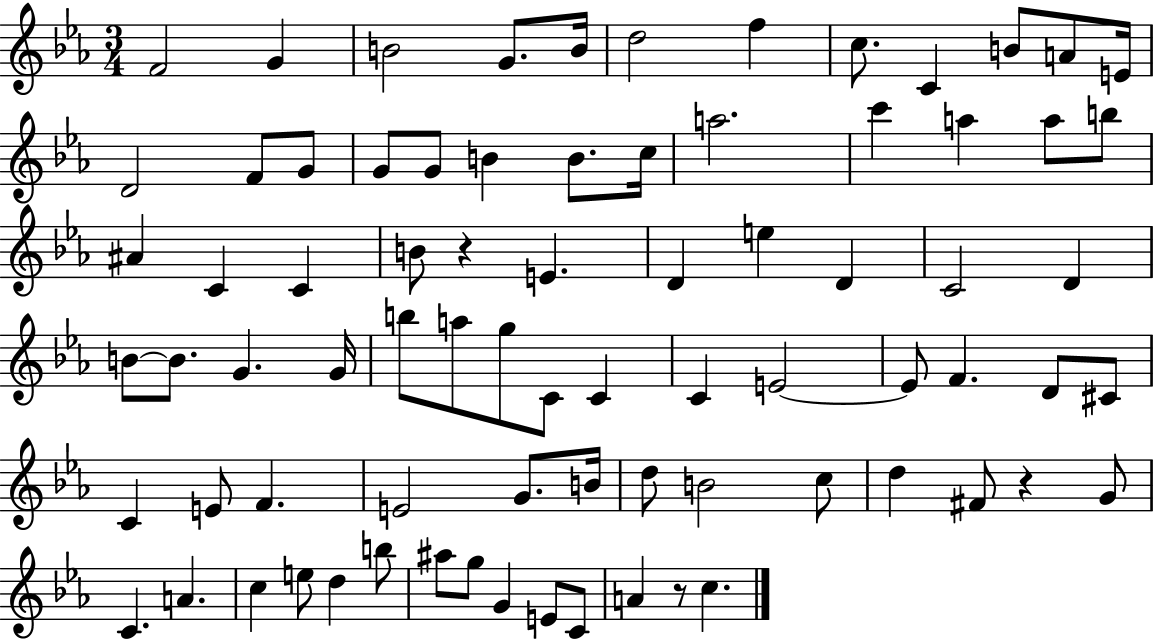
X:1
T:
M:3/4
L:1/8
K:Eb
F4 G2 | =B4 G3/2 =B/2 | d4 f2 | c3/2 C2 =B =A =E/2 |
D4 F G | G G =B2 =B3/2 c/2 | =a6 | c'2 =a2 =a =b |
^A2 C2 C2 | =B z2 =E3 | D2 =e2 D2 | C4 D2 |
=B- =B3/2 G3 G/2 | =b =a g C C2 | C2 =E4- | =E F3 D ^C |
C2 =E F3 | =E4 G3/2 =B/2 | d =B4 c | d2 ^F z2 G |
C3 =A3 | c2 =e d2 =b | ^a g G2 =E C | =A2 z c3 |]